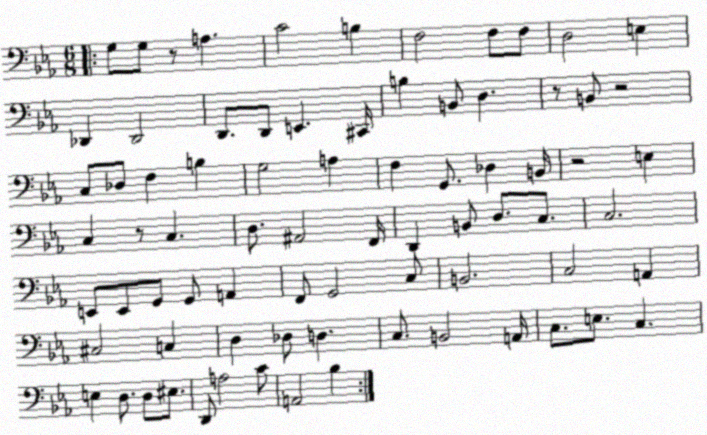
X:1
T:
M:6/8
L:1/8
K:Eb clef=bass
|: G, G, z =A,3 | C4 =B,2 | F,4 F, F, | D,4 =E,2 |
_D,,2 _D,,4 | D,,3/2 D,, =E,,3 ^C,,/2 | =B,2 =B,, D,3 | z =B,, z4 |
C, _D, F,2 =B,2 | G,4 =A,2 | F,2 G,,3/2 _D,2 =B,,/2 | z4 =E,2 |
C,2 z C,3 | D,3/2 ^A,,4 F,,/2 | D,,2 =B,, D,3/2 C,3/2 | C,6 |
=E,, =E,, G,, G,, =A,,2 | F,, G,,4 C, | =B,,6 | C,4 =A,,2 |
^C,4 =C,2 | D,2 _D, =D,3 | C,3/2 =B,,4 =A,,/2 | C,3/2 =E,3/2 C,3 |
=E,2 D,3/2 D, ^E,3/2 | D,, =A,4 C | =A,,4 B,2 :|